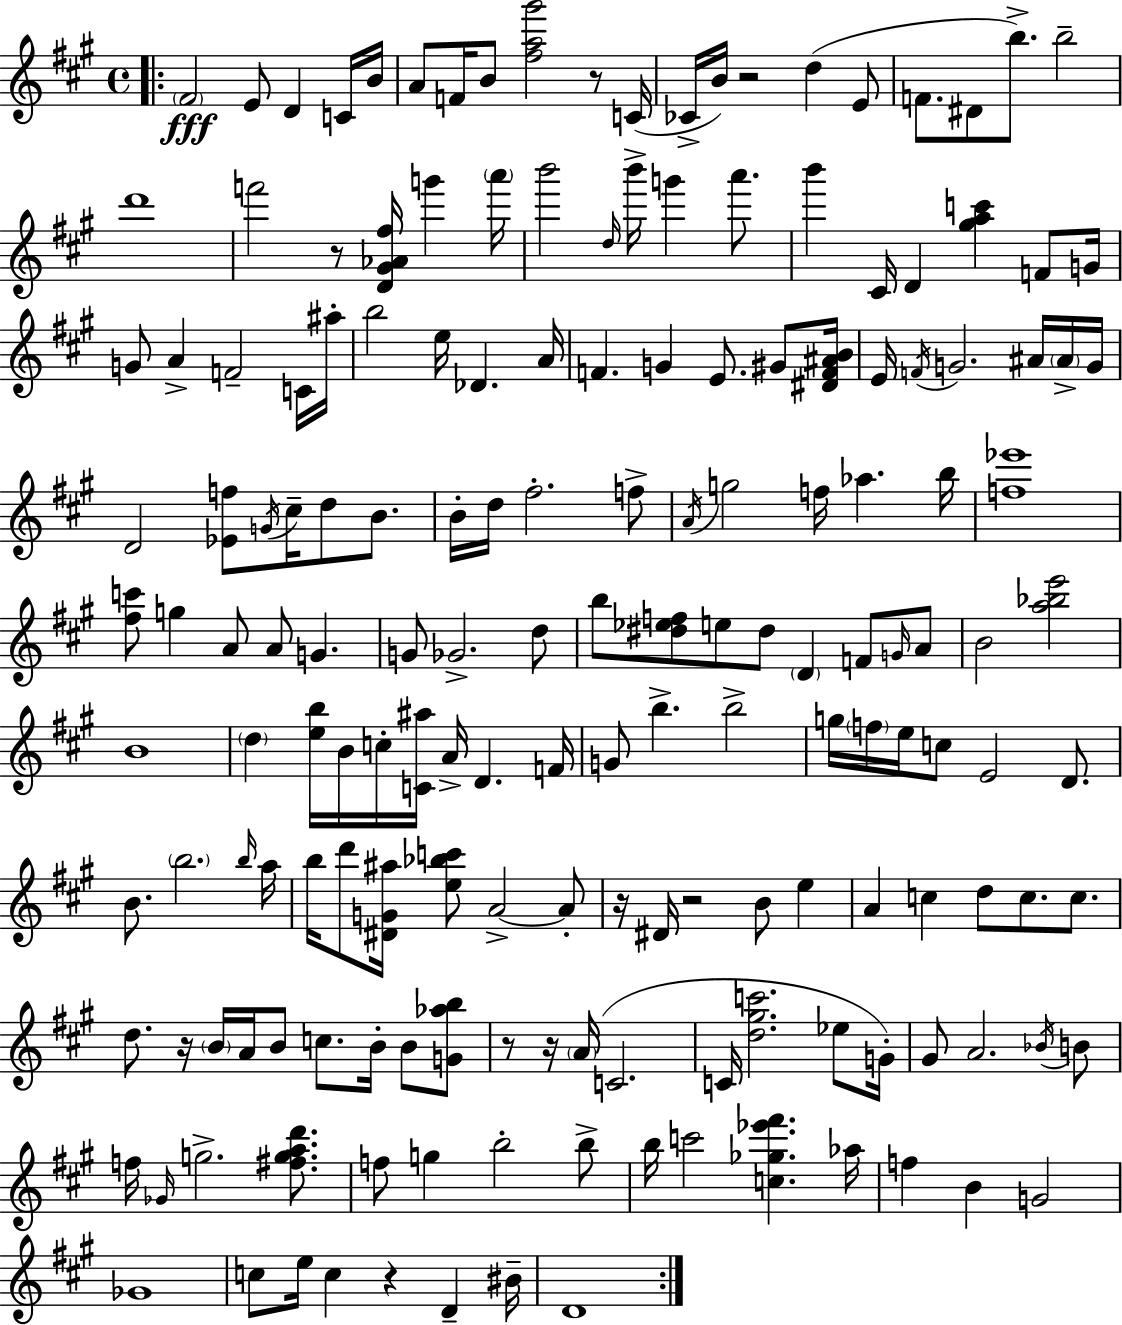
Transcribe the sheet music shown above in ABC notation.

X:1
T:
M:C
L:1/8
K:A
|: !fff!F4 E D2 =C/2 B/2 | A =F/2 B [^fag']4 z (=C/2 | !accent!_C/2 B/2) z4 (d2 E | =F3/2 ^D !accent!b3/2) !tenuto!b4 |
d'8 | =f'4 z [DG_A^f]/2 =g'2 =a'/2 | b'4 {d/2} !accent!b'/2 =g'2 a'3/2 | b'2 C/2 D2 [ga=c']2 =F =G/2 |
=G !accent!A2 !tenuto!=F4 =C/2 .^a/2 | b4 e/2 _D3 A/2 | =F3 =G2 E3/2 ^G [^D=F^AB]/2 | E/2 {/=F/2} =G6 ^A/2 !accent!^A/2 =G/2 |
D4 [_E=f] {/=G/2} !tenuto!c/2 d B3/2 | .B/2 d/2 .f6 !accent!=f | {/A/2} =g4 =f/2 _a3 b/2 | [=f_e']8 |
[f=c'] =g2 A A =G3 | =G !accent!_G6 d | b [^d_e=f] =e ^d =D2 =F {=G/2} A | B4 [a_be']4 |
B8 | d2 [eb]/2 B/2 .=c/2 [=C^a]/2 !accent!=A/2 D3 =F/2 | =G !accent!b3 !accent!b4 | =g/2 =f/2 e/2 =c E4 D3/2 |
B3/2 b6 {b/2} a/2 | b/2 d' [^D=G^a]/2 [e_b=c'] !accent!=A4- .=A | z/2 ^D/2 z4 B e2 | A2 =c2 d =c3/2 =c3/2 |
d3/2 z/2 B/2 A/2 B =c3/2 .B/2 B [=G_ab] | z z/2 (A/2 =C6 | =C/2 [dg=c']6 _e .=G/2) | G A6 {/_B/2} =B |
=f/2 {_G/2} !accent!=g6 [^f=gad']3/2 | =f =g2 .b4 !accent!b | b/2 =c'4 [=c_g_e'f']3 _a/2 | =f2 B2 =G4 |
_G8 | =c e/2 =c2 z2 !tenuto!D2 !tenuto!^B/2 | D8 :|